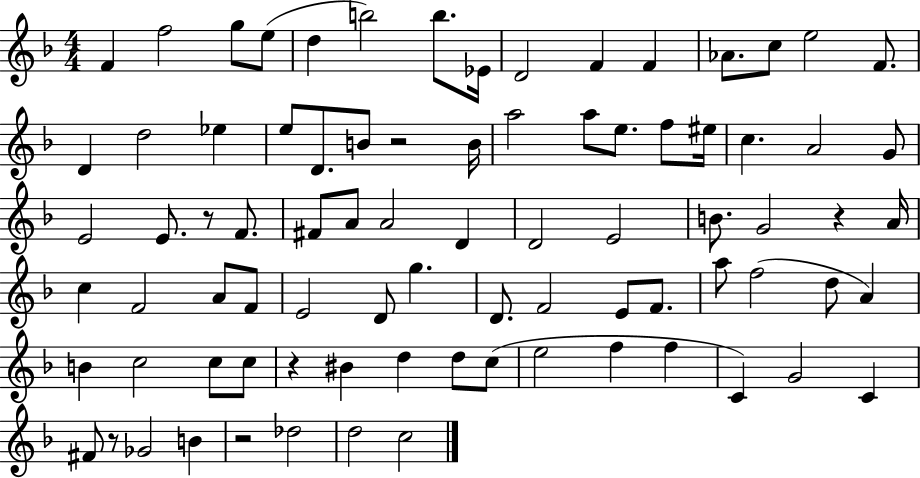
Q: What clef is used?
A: treble